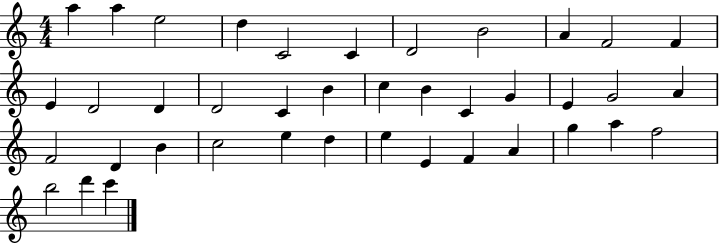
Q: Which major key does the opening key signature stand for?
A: C major